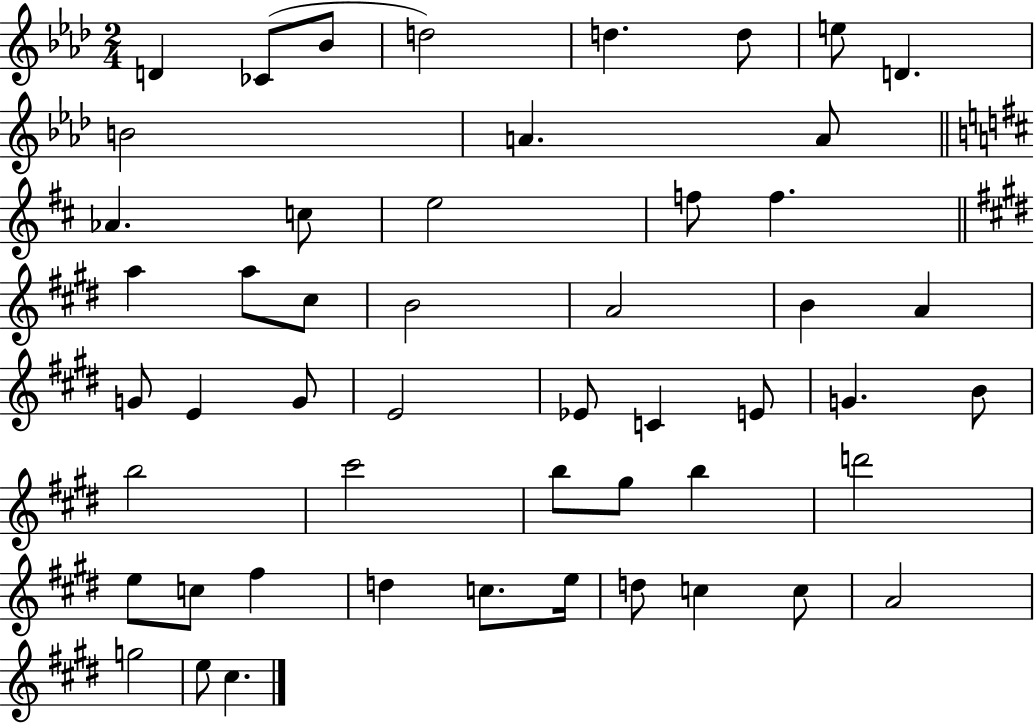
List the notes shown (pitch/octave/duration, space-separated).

D4/q Cb4/e Bb4/e D5/h D5/q. D5/e E5/e D4/q. B4/h A4/q. A4/e Ab4/q. C5/e E5/h F5/e F5/q. A5/q A5/e C#5/e B4/h A4/h B4/q A4/q G4/e E4/q G4/e E4/h Eb4/e C4/q E4/e G4/q. B4/e B5/h C#6/h B5/e G#5/e B5/q D6/h E5/e C5/e F#5/q D5/q C5/e. E5/s D5/e C5/q C5/e A4/h G5/h E5/e C#5/q.